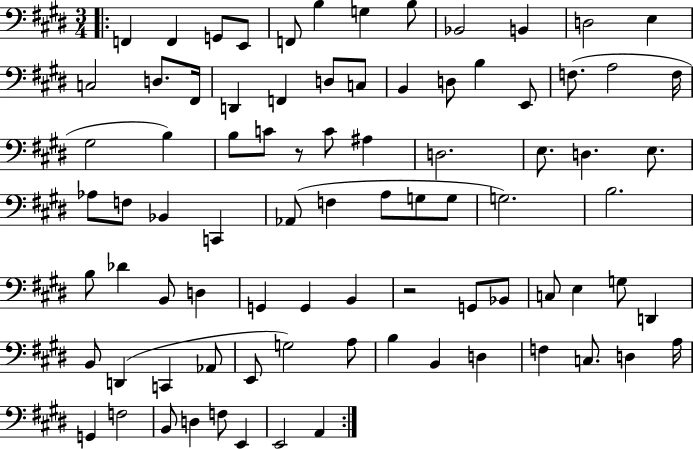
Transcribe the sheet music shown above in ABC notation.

X:1
T:
M:3/4
L:1/8
K:E clef=bass
|: =F,,2 =F,,2 =G,, E,, | =F,, B,2 =G,2 B, | _B,,4 =B,,2 | =D,4 E,2 |
=C,4 =D,3/2 F,,/2 | =D,,2 =F,,2 =D, =C, | B,,2 =D, B,2 E,, | (=F,3/2 A,4 =F,/2 |
G,4 B,2) | B, =C z =C ^A,2 | =D,6 | E,3/2 =D,3 E,3/2 |
_A, =F, _B,,2 =C,,2 | (_A,, =F,2 =A, =G, =G, | =G,6) | B,6 |
B, _D2 B,, =D,2 | =G,,2 =G,,2 B,,2 | z4 =G,, _B,, | =C, E,2 =G, =D,,2 |
B,, (=D,,2 =C,,2 _A,, | E,, =G,4) A, | B,2 B,,2 =D,2 | =F,2 =C,3/2 =D,2 A,/2 |
=G,,2 =F,4 | B,, =D,2 =F, E,,2 | E,,4 A,,2 :|